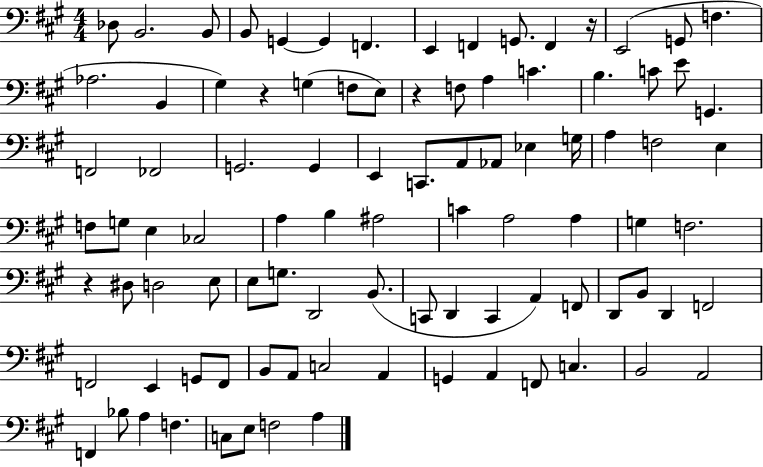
{
  \clef bass
  \numericTimeSignature
  \time 4/4
  \key a \major
  des8 b,2. b,8 | b,8 g,4~ g,4 f,4. | e,4 f,4 g,8. f,4 r16 | e,2( g,8 f4. | \break aes2. b,4 | gis4) r4 g4( f8 e8) | r4 f8 a4 c'4. | b4. c'8 e'8 g,4. | \break f,2 fes,2 | g,2. g,4 | e,4 c,8. a,8 aes,8 ees4 g16 | a4 f2 e4 | \break f8 g8 e4 ces2 | a4 b4 ais2 | c'4 a2 a4 | g4 f2. | \break r4 dis8 d2 e8 | e8 g8. d,2 b,8.( | c,8 d,4 c,4 a,4) f,8 | d,8 b,8 d,4 f,2 | \break f,2 e,4 g,8 f,8 | b,8 a,8 c2 a,4 | g,4 a,4 f,8 c4. | b,2 a,2 | \break f,4 bes8 a4 f4. | c8 e8 f2 a4 | \bar "|."
}